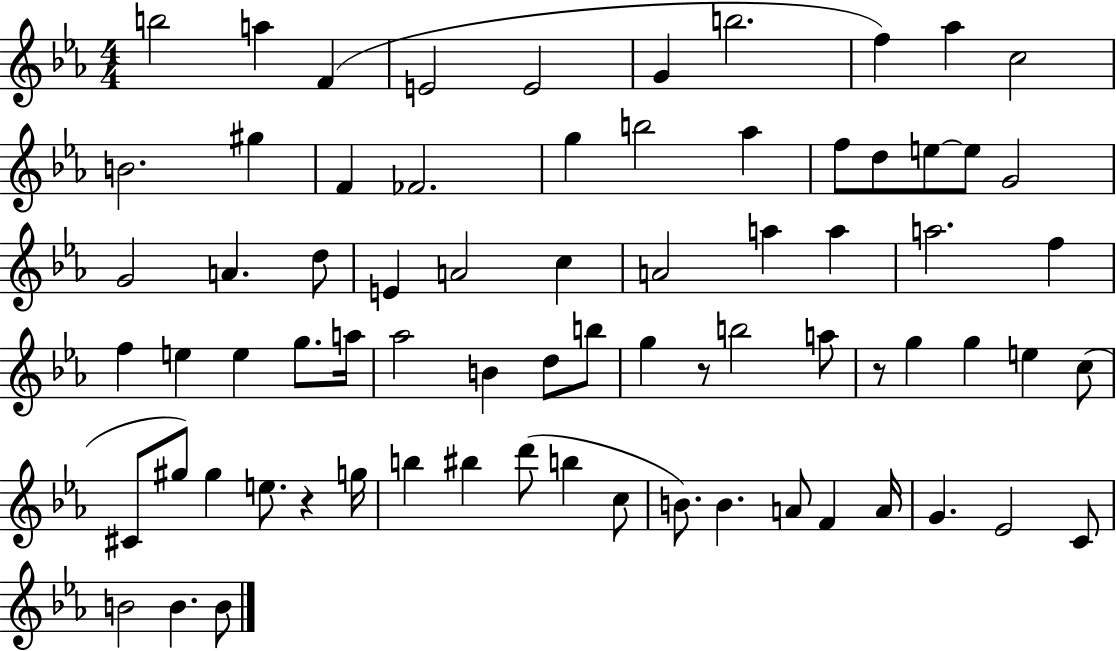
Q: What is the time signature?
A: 4/4